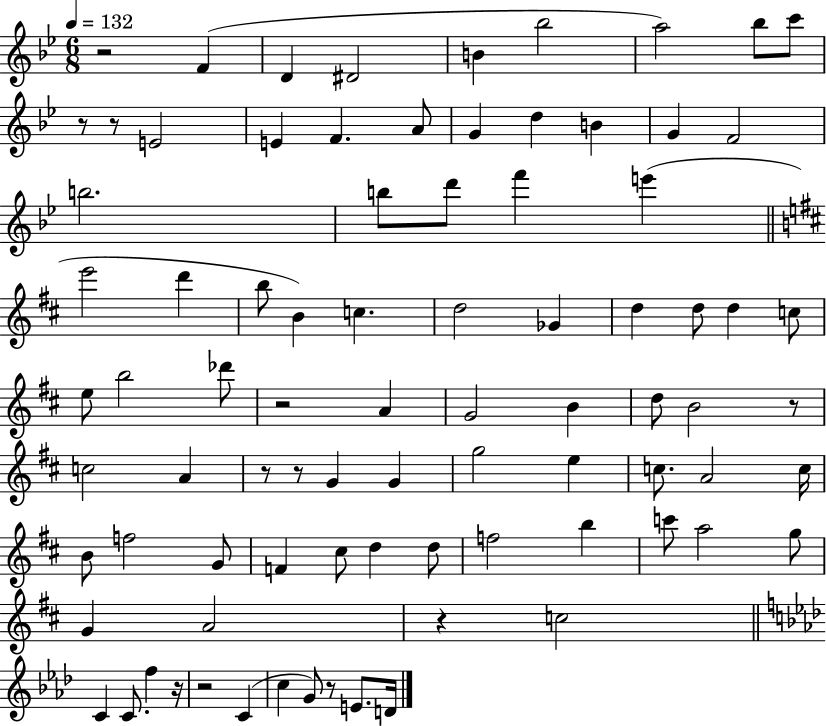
R/h F4/q D4/q D#4/h B4/q Bb5/h A5/h Bb5/e C6/e R/e R/e E4/h E4/q F4/q. A4/e G4/q D5/q B4/q G4/q F4/h B5/h. B5/e D6/e F6/q E6/q E6/h D6/q B5/e B4/q C5/q. D5/h Gb4/q D5/q D5/e D5/q C5/e E5/e B5/h Db6/e R/h A4/q G4/h B4/q D5/e B4/h R/e C5/h A4/q R/e R/e G4/q G4/q G5/h E5/q C5/e. A4/h C5/s B4/e F5/h G4/e F4/q C#5/e D5/q D5/e F5/h B5/q C6/e A5/h G5/e G4/q A4/h R/q C5/h C4/q C4/e. F5/q R/s R/h C4/q C5/q G4/e R/e E4/e. D4/s